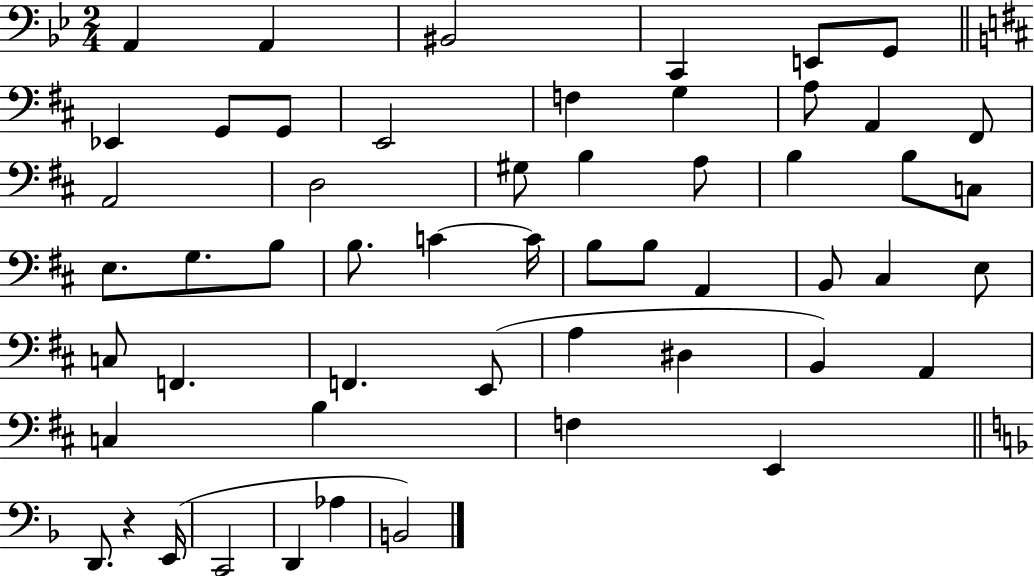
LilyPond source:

{
  \clef bass
  \numericTimeSignature
  \time 2/4
  \key bes \major
  a,4 a,4 | bis,2 | c,4 e,8 g,8 | \bar "||" \break \key d \major ees,4 g,8 g,8 | e,2 | f4 g4 | a8 a,4 fis,8 | \break a,2 | d2 | gis8 b4 a8 | b4 b8 c8 | \break e8. g8. b8 | b8. c'4~ c'16 | b8 b8 a,4 | b,8 cis4 e8 | \break c8 f,4. | f,4. e,8( | a4 dis4 | b,4) a,4 | \break c4 b4 | f4 e,4 | \bar "||" \break \key d \minor d,8. r4 e,16( | c,2 | d,4 aes4 | b,2) | \break \bar "|."
}